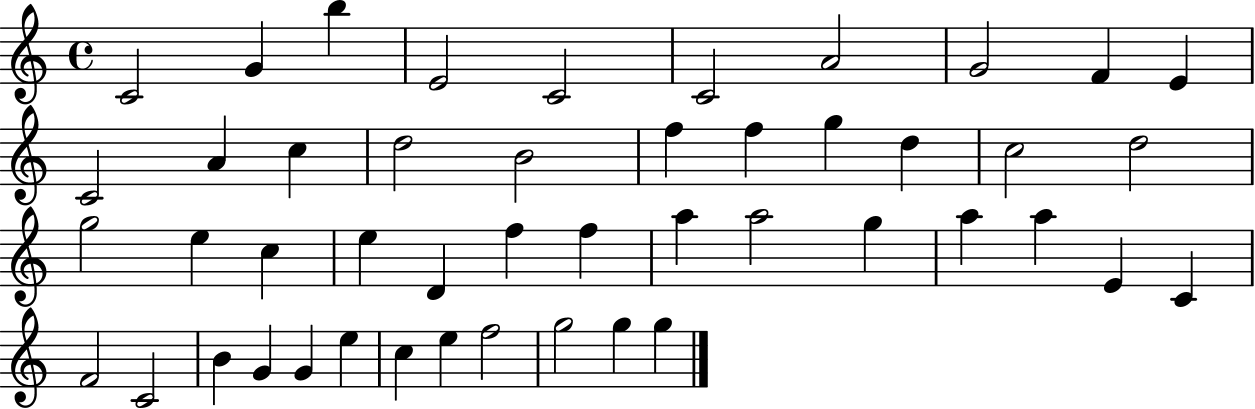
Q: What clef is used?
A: treble